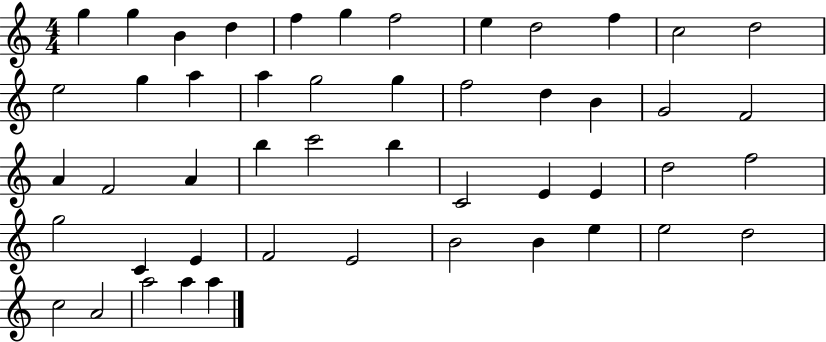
X:1
T:
M:4/4
L:1/8
K:C
g2 g2 B2 d2 | f2 g2 f4 | e2 d4 f2 | c4 d4 |
e4 g2 a2 | a2 g4 g2 | f4 d2 B2 | G4 F4 |
A2 F4 A2 | b2 c'4 b2 | C4 E2 E2 | d4 f4 |
g4 C2 E2 | F4 E4 | B4 B2 e2 | e4 d4 |
c4 A4 | a4 a2 a2 |]